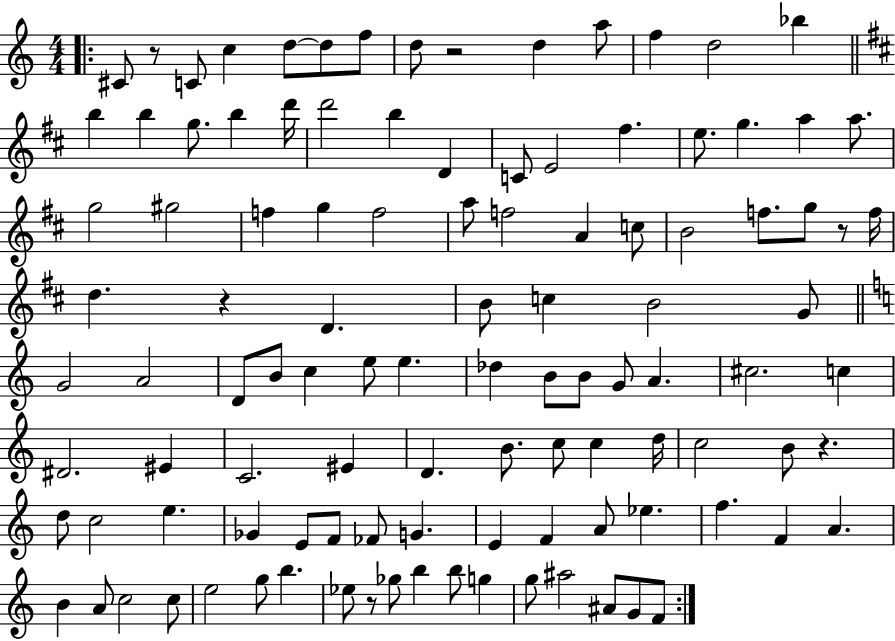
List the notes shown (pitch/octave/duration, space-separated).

C#4/e R/e C4/e C5/q D5/e D5/e F5/e D5/e R/h D5/q A5/e F5/q D5/h Bb5/q B5/q B5/q G5/e. B5/q D6/s D6/h B5/q D4/q C4/e E4/h F#5/q. E5/e. G5/q. A5/q A5/e. G5/h G#5/h F5/q G5/q F5/h A5/e F5/h A4/q C5/e B4/h F5/e. G5/e R/e F5/s D5/q. R/q D4/q. B4/e C5/q B4/h G4/e G4/h A4/h D4/e B4/e C5/q E5/e E5/q. Db5/q B4/e B4/e G4/e A4/q. C#5/h. C5/q D#4/h. E#4/q C4/h. E#4/q D4/q. B4/e. C5/e C5/q D5/s C5/h B4/e R/q. D5/e C5/h E5/q. Gb4/q E4/e F4/e Fb4/e G4/q. E4/q F4/q A4/e Eb5/q. F5/q. F4/q A4/q. B4/q A4/e C5/h C5/e E5/h G5/e B5/q. Eb5/e R/e Gb5/e B5/q B5/e G5/q G5/e A#5/h A#4/e G4/e F4/e